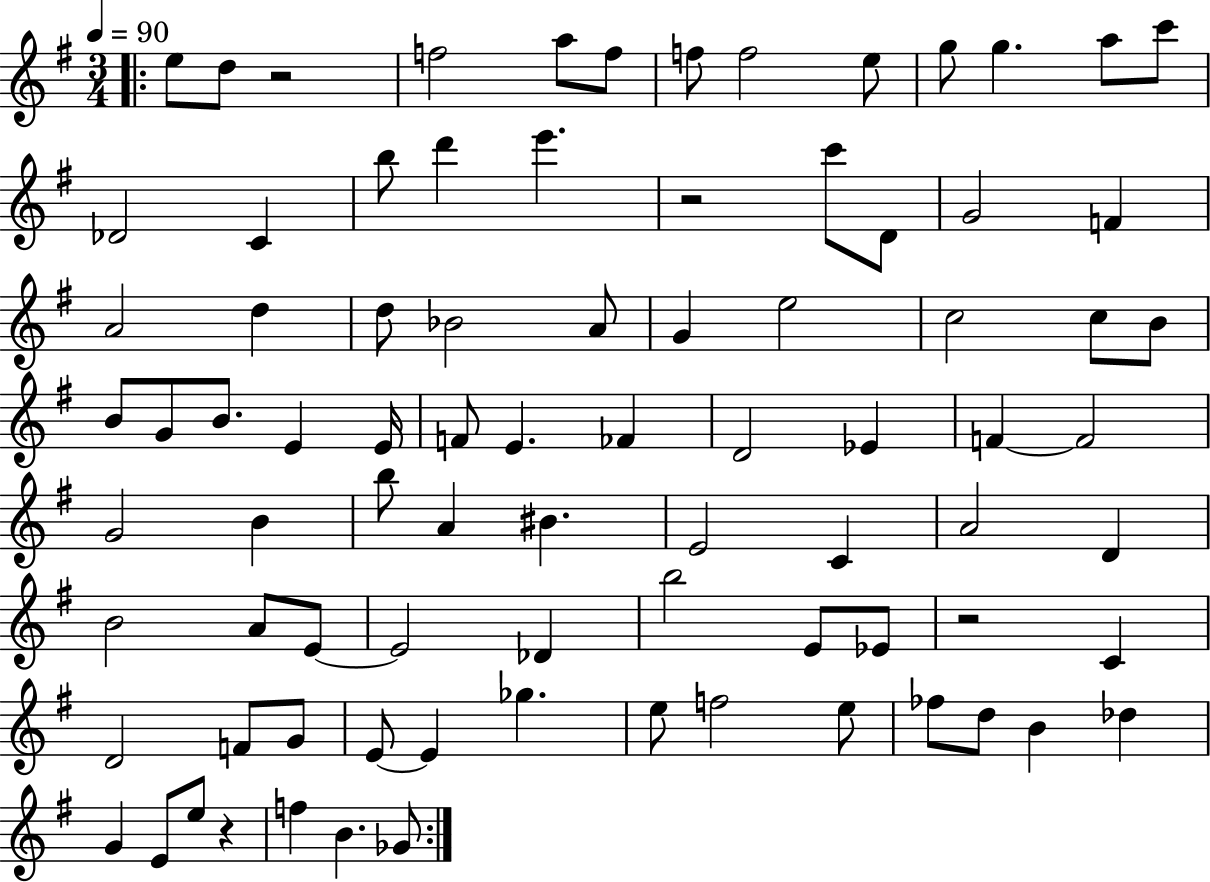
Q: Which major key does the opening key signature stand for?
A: G major